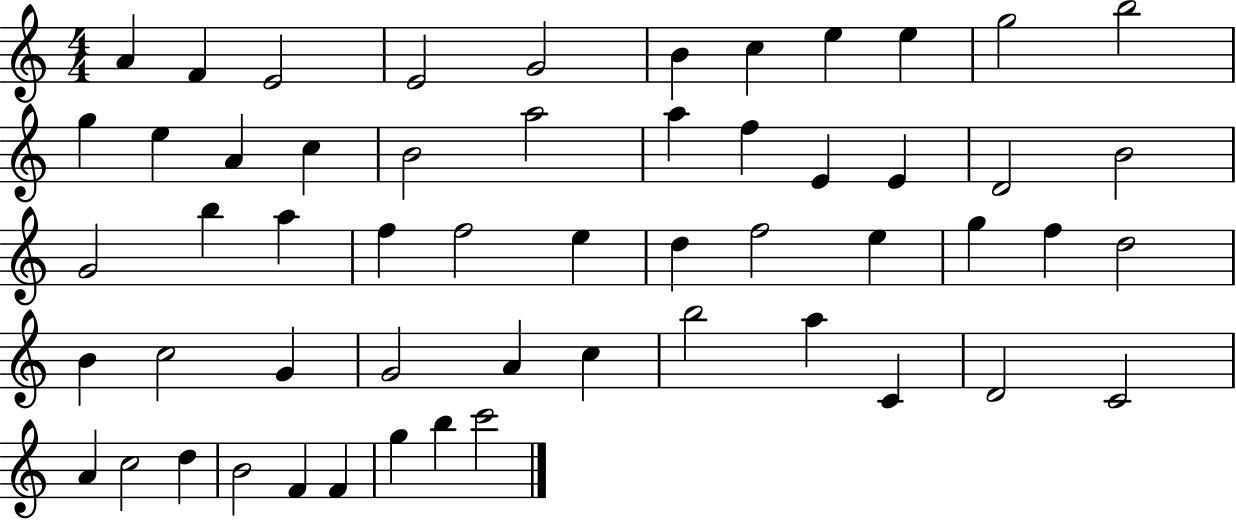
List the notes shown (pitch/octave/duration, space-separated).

A4/q F4/q E4/h E4/h G4/h B4/q C5/q E5/q E5/q G5/h B5/h G5/q E5/q A4/q C5/q B4/h A5/h A5/q F5/q E4/q E4/q D4/h B4/h G4/h B5/q A5/q F5/q F5/h E5/q D5/q F5/h E5/q G5/q F5/q D5/h B4/q C5/h G4/q G4/h A4/q C5/q B5/h A5/q C4/q D4/h C4/h A4/q C5/h D5/q B4/h F4/q F4/q G5/q B5/q C6/h